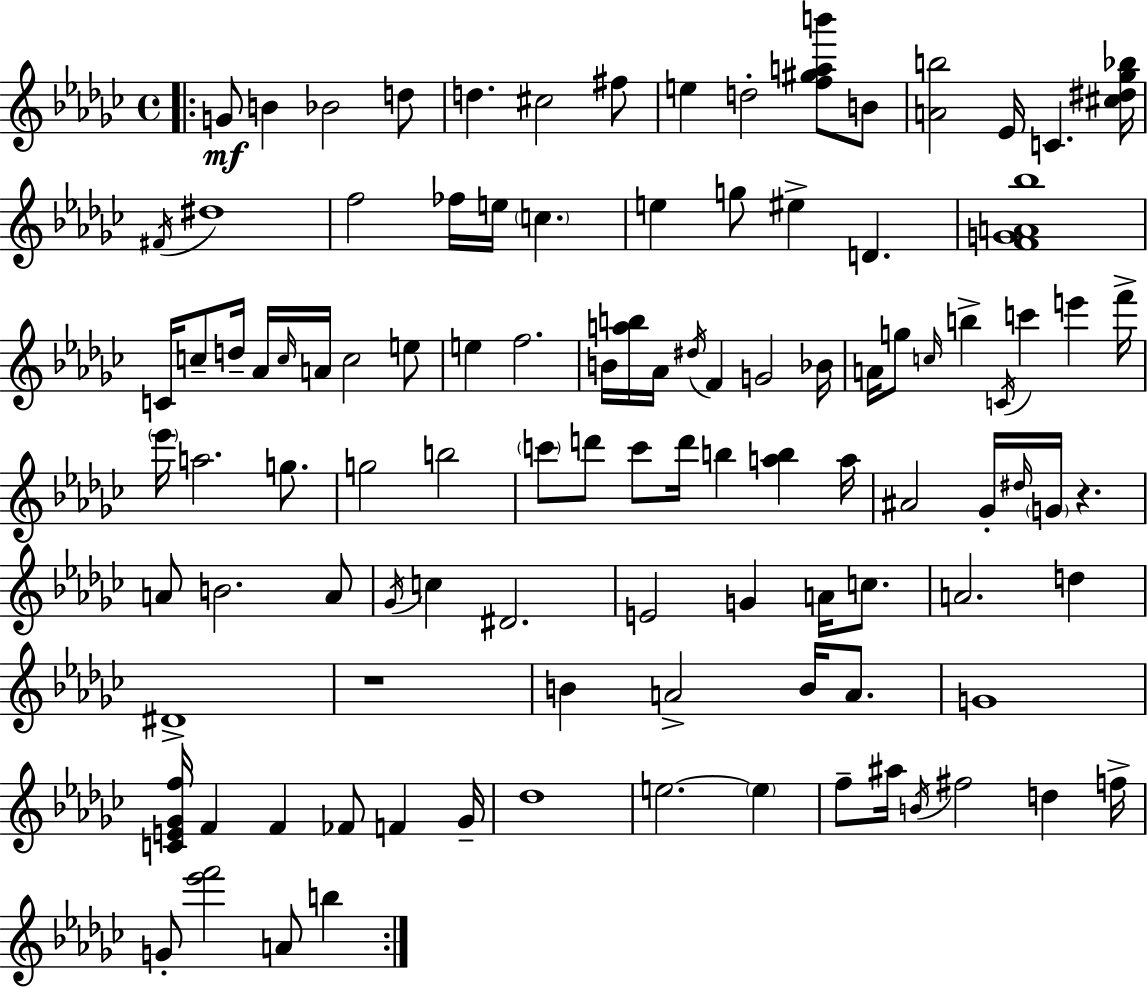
X:1
T:
M:C
L:1/8
K:Ebm
|: !mf!=G =B2 _B4 =d | =d3 ^c4 ^f | =e2 .=d4 [f^g=a=b'] =B | [=A=b]4 E/2 =C3 [^c^dg_b]/2 |
{/^F/2} ^d8 | f4 _f/2 =e/2 =c3 | =e2 =g !accent!^e2 =D3 | [F=G=Ab]8 |
=C/2 !tenuto!=c !tenuto!=d/2 A/2 {=c/2} =A/2 =c4 =e | =e2 f6 | =B/2 [=a=b]/2 _A/2 {/^d/2} F2 =G4 _B/2 | =A/2 =g {=c/2} !accent!=b2 {/=C/2} =c'2 =e'2 !accent!f'/2 |
e'/2 =a6 =g3/2 | =g4 =b4 | =c' =d' =c' =d'/2 =b2 [=a=b]2 =a/2 | ^A4 .G/2 {^d/2} =G/2 z3 |
=A =B6 =A | {/G/2} =c2 ^D6 | =E4 =G2 =A/2 =c3/2 | =A6 =d2 |
!accent!^D8 | z8 | =B2 !accent!=A4 =B/2 =A3/2 | =G8 |
[=C=EGf]/2 F2 F2 _F =F2 !tenuto!G/2 | d8 | =e6- =e2 | !tenuto!f ^a/2 {/=B/2} ^f4 =d2 !accent!=f/2 |
.=G [e'f']4 =A =b2 :|